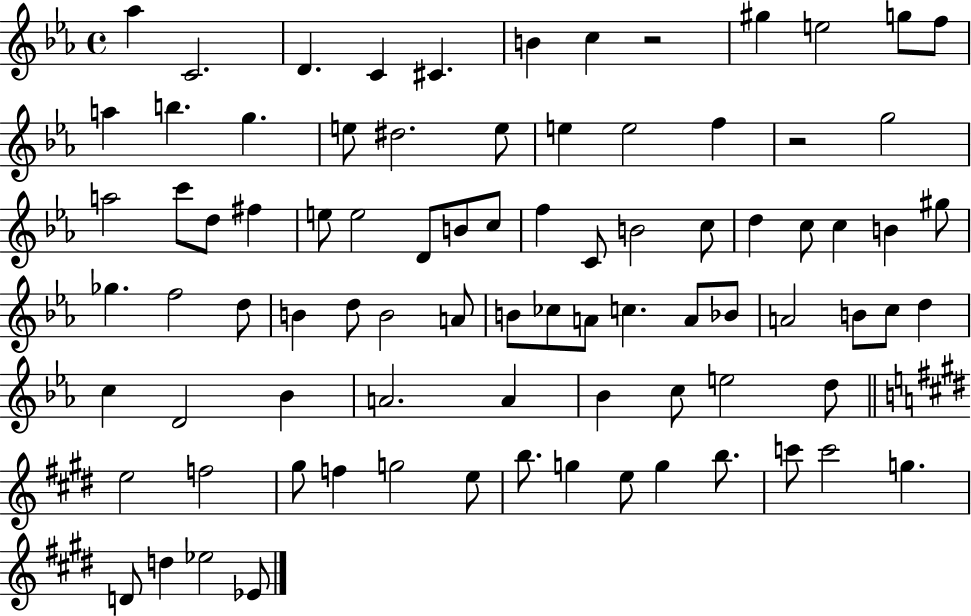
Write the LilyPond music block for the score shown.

{
  \clef treble
  \time 4/4
  \defaultTimeSignature
  \key ees \major
  aes''4 c'2. | d'4. c'4 cis'4. | b'4 c''4 r2 | gis''4 e''2 g''8 f''8 | \break a''4 b''4. g''4. | e''8 dis''2. e''8 | e''4 e''2 f''4 | r2 g''2 | \break a''2 c'''8 d''8 fis''4 | e''8 e''2 d'8 b'8 c''8 | f''4 c'8 b'2 c''8 | d''4 c''8 c''4 b'4 gis''8 | \break ges''4. f''2 d''8 | b'4 d''8 b'2 a'8 | b'8 ces''8 a'8 c''4. a'8 bes'8 | a'2 b'8 c''8 d''4 | \break c''4 d'2 bes'4 | a'2. a'4 | bes'4 c''8 e''2 d''8 | \bar "||" \break \key e \major e''2 f''2 | gis''8 f''4 g''2 e''8 | b''8. g''4 e''8 g''4 b''8. | c'''8 c'''2 g''4. | \break d'8 d''4 ees''2 ees'8 | \bar "|."
}